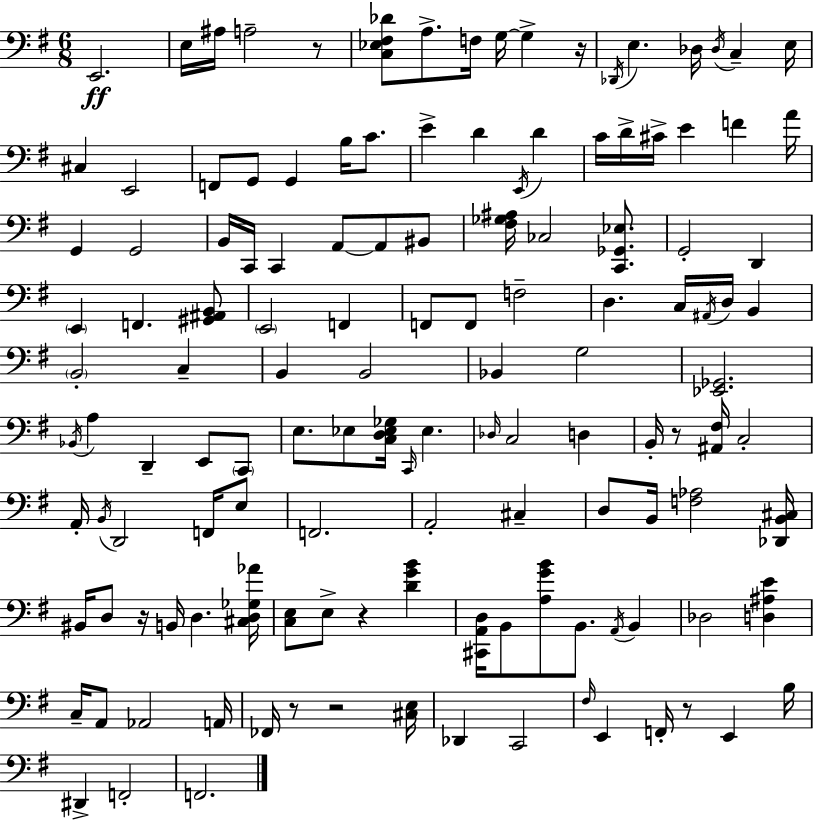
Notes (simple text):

E2/h. E3/s A#3/s A3/h R/e [C3,Eb3,F#3,Db4]/e A3/e. F3/s G3/s G3/q R/s {Db2/s} E3/q. Db3/s {Db3/s} C3/q E3/s C#3/q E2/h F2/e G2/e G2/q B3/s C4/e. E4/q D4/q {E2/s} D4/q C4/s D4/s C#4/s E4/q F4/q A4/s G2/q G2/h B2/s C2/s C2/q A2/e A2/e B#2/e [F#3,Gb3,A#3]/s Cb3/h [C2,Gb2,Eb3]/e. G2/h D2/q E2/q F2/q. [G#2,A#2,B2]/e E2/h F2/q F2/e F2/e F3/h D3/q. C3/s {A#2/s} D3/s B2/q B2/h C3/q B2/q B2/h Bb2/q G3/h [Eb2,Gb2]/h. {Bb2/s} A3/q D2/q E2/e C2/e E3/e. Eb3/e [C3,D3,Eb3,Gb3]/s {C2/s} Eb3/q. {Db3/s} C3/h D3/q B2/s R/e [A#2,F#3]/s C3/h A2/s {B2/s} D2/h F2/s E3/e F2/h. A2/h C#3/q D3/e B2/s [F3,Ab3]/h [Db2,B2,C#3]/s B#2/s D3/e R/s B2/s D3/q. [C#3,D3,Gb3,Ab4]/s [C3,E3]/e E3/e R/q [D4,G4,B4]/q [C#2,A2,D3]/s B2/e [A3,G4,B4]/e B2/e. {A2/s} B2/q Db3/h [D3,A#3,E4]/q C3/s A2/e Ab2/h A2/s Fb2/s R/e R/h [C#3,E3]/s Db2/q C2/h {F#3/s} E2/q F2/s R/e E2/q B3/s D#2/q F2/h F2/h.